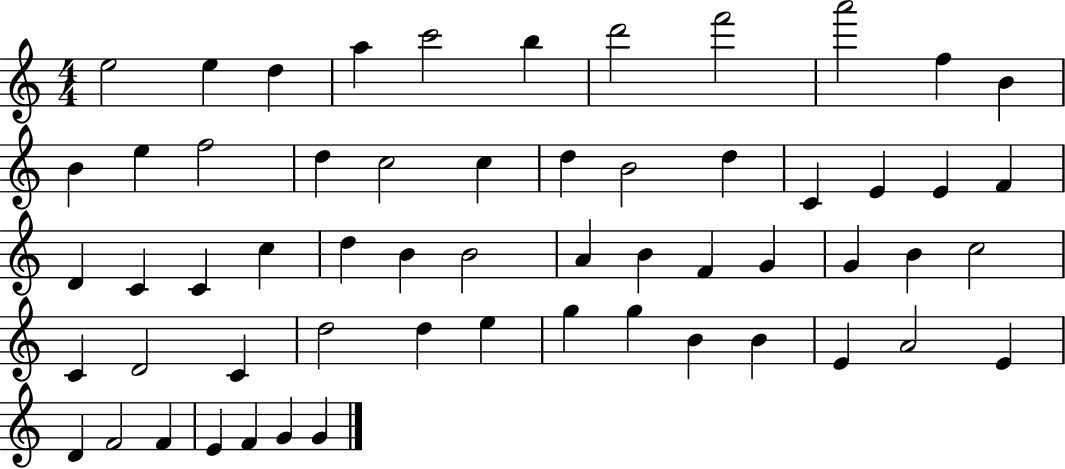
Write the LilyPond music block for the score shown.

{
  \clef treble
  \numericTimeSignature
  \time 4/4
  \key c \major
  e''2 e''4 d''4 | a''4 c'''2 b''4 | d'''2 f'''2 | a'''2 f''4 b'4 | \break b'4 e''4 f''2 | d''4 c''2 c''4 | d''4 b'2 d''4 | c'4 e'4 e'4 f'4 | \break d'4 c'4 c'4 c''4 | d''4 b'4 b'2 | a'4 b'4 f'4 g'4 | g'4 b'4 c''2 | \break c'4 d'2 c'4 | d''2 d''4 e''4 | g''4 g''4 b'4 b'4 | e'4 a'2 e'4 | \break d'4 f'2 f'4 | e'4 f'4 g'4 g'4 | \bar "|."
}